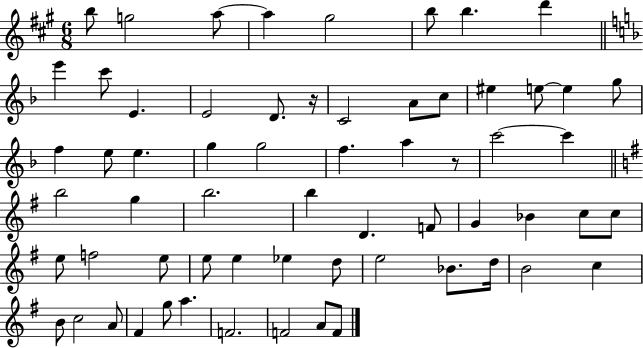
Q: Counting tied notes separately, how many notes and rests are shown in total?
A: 63